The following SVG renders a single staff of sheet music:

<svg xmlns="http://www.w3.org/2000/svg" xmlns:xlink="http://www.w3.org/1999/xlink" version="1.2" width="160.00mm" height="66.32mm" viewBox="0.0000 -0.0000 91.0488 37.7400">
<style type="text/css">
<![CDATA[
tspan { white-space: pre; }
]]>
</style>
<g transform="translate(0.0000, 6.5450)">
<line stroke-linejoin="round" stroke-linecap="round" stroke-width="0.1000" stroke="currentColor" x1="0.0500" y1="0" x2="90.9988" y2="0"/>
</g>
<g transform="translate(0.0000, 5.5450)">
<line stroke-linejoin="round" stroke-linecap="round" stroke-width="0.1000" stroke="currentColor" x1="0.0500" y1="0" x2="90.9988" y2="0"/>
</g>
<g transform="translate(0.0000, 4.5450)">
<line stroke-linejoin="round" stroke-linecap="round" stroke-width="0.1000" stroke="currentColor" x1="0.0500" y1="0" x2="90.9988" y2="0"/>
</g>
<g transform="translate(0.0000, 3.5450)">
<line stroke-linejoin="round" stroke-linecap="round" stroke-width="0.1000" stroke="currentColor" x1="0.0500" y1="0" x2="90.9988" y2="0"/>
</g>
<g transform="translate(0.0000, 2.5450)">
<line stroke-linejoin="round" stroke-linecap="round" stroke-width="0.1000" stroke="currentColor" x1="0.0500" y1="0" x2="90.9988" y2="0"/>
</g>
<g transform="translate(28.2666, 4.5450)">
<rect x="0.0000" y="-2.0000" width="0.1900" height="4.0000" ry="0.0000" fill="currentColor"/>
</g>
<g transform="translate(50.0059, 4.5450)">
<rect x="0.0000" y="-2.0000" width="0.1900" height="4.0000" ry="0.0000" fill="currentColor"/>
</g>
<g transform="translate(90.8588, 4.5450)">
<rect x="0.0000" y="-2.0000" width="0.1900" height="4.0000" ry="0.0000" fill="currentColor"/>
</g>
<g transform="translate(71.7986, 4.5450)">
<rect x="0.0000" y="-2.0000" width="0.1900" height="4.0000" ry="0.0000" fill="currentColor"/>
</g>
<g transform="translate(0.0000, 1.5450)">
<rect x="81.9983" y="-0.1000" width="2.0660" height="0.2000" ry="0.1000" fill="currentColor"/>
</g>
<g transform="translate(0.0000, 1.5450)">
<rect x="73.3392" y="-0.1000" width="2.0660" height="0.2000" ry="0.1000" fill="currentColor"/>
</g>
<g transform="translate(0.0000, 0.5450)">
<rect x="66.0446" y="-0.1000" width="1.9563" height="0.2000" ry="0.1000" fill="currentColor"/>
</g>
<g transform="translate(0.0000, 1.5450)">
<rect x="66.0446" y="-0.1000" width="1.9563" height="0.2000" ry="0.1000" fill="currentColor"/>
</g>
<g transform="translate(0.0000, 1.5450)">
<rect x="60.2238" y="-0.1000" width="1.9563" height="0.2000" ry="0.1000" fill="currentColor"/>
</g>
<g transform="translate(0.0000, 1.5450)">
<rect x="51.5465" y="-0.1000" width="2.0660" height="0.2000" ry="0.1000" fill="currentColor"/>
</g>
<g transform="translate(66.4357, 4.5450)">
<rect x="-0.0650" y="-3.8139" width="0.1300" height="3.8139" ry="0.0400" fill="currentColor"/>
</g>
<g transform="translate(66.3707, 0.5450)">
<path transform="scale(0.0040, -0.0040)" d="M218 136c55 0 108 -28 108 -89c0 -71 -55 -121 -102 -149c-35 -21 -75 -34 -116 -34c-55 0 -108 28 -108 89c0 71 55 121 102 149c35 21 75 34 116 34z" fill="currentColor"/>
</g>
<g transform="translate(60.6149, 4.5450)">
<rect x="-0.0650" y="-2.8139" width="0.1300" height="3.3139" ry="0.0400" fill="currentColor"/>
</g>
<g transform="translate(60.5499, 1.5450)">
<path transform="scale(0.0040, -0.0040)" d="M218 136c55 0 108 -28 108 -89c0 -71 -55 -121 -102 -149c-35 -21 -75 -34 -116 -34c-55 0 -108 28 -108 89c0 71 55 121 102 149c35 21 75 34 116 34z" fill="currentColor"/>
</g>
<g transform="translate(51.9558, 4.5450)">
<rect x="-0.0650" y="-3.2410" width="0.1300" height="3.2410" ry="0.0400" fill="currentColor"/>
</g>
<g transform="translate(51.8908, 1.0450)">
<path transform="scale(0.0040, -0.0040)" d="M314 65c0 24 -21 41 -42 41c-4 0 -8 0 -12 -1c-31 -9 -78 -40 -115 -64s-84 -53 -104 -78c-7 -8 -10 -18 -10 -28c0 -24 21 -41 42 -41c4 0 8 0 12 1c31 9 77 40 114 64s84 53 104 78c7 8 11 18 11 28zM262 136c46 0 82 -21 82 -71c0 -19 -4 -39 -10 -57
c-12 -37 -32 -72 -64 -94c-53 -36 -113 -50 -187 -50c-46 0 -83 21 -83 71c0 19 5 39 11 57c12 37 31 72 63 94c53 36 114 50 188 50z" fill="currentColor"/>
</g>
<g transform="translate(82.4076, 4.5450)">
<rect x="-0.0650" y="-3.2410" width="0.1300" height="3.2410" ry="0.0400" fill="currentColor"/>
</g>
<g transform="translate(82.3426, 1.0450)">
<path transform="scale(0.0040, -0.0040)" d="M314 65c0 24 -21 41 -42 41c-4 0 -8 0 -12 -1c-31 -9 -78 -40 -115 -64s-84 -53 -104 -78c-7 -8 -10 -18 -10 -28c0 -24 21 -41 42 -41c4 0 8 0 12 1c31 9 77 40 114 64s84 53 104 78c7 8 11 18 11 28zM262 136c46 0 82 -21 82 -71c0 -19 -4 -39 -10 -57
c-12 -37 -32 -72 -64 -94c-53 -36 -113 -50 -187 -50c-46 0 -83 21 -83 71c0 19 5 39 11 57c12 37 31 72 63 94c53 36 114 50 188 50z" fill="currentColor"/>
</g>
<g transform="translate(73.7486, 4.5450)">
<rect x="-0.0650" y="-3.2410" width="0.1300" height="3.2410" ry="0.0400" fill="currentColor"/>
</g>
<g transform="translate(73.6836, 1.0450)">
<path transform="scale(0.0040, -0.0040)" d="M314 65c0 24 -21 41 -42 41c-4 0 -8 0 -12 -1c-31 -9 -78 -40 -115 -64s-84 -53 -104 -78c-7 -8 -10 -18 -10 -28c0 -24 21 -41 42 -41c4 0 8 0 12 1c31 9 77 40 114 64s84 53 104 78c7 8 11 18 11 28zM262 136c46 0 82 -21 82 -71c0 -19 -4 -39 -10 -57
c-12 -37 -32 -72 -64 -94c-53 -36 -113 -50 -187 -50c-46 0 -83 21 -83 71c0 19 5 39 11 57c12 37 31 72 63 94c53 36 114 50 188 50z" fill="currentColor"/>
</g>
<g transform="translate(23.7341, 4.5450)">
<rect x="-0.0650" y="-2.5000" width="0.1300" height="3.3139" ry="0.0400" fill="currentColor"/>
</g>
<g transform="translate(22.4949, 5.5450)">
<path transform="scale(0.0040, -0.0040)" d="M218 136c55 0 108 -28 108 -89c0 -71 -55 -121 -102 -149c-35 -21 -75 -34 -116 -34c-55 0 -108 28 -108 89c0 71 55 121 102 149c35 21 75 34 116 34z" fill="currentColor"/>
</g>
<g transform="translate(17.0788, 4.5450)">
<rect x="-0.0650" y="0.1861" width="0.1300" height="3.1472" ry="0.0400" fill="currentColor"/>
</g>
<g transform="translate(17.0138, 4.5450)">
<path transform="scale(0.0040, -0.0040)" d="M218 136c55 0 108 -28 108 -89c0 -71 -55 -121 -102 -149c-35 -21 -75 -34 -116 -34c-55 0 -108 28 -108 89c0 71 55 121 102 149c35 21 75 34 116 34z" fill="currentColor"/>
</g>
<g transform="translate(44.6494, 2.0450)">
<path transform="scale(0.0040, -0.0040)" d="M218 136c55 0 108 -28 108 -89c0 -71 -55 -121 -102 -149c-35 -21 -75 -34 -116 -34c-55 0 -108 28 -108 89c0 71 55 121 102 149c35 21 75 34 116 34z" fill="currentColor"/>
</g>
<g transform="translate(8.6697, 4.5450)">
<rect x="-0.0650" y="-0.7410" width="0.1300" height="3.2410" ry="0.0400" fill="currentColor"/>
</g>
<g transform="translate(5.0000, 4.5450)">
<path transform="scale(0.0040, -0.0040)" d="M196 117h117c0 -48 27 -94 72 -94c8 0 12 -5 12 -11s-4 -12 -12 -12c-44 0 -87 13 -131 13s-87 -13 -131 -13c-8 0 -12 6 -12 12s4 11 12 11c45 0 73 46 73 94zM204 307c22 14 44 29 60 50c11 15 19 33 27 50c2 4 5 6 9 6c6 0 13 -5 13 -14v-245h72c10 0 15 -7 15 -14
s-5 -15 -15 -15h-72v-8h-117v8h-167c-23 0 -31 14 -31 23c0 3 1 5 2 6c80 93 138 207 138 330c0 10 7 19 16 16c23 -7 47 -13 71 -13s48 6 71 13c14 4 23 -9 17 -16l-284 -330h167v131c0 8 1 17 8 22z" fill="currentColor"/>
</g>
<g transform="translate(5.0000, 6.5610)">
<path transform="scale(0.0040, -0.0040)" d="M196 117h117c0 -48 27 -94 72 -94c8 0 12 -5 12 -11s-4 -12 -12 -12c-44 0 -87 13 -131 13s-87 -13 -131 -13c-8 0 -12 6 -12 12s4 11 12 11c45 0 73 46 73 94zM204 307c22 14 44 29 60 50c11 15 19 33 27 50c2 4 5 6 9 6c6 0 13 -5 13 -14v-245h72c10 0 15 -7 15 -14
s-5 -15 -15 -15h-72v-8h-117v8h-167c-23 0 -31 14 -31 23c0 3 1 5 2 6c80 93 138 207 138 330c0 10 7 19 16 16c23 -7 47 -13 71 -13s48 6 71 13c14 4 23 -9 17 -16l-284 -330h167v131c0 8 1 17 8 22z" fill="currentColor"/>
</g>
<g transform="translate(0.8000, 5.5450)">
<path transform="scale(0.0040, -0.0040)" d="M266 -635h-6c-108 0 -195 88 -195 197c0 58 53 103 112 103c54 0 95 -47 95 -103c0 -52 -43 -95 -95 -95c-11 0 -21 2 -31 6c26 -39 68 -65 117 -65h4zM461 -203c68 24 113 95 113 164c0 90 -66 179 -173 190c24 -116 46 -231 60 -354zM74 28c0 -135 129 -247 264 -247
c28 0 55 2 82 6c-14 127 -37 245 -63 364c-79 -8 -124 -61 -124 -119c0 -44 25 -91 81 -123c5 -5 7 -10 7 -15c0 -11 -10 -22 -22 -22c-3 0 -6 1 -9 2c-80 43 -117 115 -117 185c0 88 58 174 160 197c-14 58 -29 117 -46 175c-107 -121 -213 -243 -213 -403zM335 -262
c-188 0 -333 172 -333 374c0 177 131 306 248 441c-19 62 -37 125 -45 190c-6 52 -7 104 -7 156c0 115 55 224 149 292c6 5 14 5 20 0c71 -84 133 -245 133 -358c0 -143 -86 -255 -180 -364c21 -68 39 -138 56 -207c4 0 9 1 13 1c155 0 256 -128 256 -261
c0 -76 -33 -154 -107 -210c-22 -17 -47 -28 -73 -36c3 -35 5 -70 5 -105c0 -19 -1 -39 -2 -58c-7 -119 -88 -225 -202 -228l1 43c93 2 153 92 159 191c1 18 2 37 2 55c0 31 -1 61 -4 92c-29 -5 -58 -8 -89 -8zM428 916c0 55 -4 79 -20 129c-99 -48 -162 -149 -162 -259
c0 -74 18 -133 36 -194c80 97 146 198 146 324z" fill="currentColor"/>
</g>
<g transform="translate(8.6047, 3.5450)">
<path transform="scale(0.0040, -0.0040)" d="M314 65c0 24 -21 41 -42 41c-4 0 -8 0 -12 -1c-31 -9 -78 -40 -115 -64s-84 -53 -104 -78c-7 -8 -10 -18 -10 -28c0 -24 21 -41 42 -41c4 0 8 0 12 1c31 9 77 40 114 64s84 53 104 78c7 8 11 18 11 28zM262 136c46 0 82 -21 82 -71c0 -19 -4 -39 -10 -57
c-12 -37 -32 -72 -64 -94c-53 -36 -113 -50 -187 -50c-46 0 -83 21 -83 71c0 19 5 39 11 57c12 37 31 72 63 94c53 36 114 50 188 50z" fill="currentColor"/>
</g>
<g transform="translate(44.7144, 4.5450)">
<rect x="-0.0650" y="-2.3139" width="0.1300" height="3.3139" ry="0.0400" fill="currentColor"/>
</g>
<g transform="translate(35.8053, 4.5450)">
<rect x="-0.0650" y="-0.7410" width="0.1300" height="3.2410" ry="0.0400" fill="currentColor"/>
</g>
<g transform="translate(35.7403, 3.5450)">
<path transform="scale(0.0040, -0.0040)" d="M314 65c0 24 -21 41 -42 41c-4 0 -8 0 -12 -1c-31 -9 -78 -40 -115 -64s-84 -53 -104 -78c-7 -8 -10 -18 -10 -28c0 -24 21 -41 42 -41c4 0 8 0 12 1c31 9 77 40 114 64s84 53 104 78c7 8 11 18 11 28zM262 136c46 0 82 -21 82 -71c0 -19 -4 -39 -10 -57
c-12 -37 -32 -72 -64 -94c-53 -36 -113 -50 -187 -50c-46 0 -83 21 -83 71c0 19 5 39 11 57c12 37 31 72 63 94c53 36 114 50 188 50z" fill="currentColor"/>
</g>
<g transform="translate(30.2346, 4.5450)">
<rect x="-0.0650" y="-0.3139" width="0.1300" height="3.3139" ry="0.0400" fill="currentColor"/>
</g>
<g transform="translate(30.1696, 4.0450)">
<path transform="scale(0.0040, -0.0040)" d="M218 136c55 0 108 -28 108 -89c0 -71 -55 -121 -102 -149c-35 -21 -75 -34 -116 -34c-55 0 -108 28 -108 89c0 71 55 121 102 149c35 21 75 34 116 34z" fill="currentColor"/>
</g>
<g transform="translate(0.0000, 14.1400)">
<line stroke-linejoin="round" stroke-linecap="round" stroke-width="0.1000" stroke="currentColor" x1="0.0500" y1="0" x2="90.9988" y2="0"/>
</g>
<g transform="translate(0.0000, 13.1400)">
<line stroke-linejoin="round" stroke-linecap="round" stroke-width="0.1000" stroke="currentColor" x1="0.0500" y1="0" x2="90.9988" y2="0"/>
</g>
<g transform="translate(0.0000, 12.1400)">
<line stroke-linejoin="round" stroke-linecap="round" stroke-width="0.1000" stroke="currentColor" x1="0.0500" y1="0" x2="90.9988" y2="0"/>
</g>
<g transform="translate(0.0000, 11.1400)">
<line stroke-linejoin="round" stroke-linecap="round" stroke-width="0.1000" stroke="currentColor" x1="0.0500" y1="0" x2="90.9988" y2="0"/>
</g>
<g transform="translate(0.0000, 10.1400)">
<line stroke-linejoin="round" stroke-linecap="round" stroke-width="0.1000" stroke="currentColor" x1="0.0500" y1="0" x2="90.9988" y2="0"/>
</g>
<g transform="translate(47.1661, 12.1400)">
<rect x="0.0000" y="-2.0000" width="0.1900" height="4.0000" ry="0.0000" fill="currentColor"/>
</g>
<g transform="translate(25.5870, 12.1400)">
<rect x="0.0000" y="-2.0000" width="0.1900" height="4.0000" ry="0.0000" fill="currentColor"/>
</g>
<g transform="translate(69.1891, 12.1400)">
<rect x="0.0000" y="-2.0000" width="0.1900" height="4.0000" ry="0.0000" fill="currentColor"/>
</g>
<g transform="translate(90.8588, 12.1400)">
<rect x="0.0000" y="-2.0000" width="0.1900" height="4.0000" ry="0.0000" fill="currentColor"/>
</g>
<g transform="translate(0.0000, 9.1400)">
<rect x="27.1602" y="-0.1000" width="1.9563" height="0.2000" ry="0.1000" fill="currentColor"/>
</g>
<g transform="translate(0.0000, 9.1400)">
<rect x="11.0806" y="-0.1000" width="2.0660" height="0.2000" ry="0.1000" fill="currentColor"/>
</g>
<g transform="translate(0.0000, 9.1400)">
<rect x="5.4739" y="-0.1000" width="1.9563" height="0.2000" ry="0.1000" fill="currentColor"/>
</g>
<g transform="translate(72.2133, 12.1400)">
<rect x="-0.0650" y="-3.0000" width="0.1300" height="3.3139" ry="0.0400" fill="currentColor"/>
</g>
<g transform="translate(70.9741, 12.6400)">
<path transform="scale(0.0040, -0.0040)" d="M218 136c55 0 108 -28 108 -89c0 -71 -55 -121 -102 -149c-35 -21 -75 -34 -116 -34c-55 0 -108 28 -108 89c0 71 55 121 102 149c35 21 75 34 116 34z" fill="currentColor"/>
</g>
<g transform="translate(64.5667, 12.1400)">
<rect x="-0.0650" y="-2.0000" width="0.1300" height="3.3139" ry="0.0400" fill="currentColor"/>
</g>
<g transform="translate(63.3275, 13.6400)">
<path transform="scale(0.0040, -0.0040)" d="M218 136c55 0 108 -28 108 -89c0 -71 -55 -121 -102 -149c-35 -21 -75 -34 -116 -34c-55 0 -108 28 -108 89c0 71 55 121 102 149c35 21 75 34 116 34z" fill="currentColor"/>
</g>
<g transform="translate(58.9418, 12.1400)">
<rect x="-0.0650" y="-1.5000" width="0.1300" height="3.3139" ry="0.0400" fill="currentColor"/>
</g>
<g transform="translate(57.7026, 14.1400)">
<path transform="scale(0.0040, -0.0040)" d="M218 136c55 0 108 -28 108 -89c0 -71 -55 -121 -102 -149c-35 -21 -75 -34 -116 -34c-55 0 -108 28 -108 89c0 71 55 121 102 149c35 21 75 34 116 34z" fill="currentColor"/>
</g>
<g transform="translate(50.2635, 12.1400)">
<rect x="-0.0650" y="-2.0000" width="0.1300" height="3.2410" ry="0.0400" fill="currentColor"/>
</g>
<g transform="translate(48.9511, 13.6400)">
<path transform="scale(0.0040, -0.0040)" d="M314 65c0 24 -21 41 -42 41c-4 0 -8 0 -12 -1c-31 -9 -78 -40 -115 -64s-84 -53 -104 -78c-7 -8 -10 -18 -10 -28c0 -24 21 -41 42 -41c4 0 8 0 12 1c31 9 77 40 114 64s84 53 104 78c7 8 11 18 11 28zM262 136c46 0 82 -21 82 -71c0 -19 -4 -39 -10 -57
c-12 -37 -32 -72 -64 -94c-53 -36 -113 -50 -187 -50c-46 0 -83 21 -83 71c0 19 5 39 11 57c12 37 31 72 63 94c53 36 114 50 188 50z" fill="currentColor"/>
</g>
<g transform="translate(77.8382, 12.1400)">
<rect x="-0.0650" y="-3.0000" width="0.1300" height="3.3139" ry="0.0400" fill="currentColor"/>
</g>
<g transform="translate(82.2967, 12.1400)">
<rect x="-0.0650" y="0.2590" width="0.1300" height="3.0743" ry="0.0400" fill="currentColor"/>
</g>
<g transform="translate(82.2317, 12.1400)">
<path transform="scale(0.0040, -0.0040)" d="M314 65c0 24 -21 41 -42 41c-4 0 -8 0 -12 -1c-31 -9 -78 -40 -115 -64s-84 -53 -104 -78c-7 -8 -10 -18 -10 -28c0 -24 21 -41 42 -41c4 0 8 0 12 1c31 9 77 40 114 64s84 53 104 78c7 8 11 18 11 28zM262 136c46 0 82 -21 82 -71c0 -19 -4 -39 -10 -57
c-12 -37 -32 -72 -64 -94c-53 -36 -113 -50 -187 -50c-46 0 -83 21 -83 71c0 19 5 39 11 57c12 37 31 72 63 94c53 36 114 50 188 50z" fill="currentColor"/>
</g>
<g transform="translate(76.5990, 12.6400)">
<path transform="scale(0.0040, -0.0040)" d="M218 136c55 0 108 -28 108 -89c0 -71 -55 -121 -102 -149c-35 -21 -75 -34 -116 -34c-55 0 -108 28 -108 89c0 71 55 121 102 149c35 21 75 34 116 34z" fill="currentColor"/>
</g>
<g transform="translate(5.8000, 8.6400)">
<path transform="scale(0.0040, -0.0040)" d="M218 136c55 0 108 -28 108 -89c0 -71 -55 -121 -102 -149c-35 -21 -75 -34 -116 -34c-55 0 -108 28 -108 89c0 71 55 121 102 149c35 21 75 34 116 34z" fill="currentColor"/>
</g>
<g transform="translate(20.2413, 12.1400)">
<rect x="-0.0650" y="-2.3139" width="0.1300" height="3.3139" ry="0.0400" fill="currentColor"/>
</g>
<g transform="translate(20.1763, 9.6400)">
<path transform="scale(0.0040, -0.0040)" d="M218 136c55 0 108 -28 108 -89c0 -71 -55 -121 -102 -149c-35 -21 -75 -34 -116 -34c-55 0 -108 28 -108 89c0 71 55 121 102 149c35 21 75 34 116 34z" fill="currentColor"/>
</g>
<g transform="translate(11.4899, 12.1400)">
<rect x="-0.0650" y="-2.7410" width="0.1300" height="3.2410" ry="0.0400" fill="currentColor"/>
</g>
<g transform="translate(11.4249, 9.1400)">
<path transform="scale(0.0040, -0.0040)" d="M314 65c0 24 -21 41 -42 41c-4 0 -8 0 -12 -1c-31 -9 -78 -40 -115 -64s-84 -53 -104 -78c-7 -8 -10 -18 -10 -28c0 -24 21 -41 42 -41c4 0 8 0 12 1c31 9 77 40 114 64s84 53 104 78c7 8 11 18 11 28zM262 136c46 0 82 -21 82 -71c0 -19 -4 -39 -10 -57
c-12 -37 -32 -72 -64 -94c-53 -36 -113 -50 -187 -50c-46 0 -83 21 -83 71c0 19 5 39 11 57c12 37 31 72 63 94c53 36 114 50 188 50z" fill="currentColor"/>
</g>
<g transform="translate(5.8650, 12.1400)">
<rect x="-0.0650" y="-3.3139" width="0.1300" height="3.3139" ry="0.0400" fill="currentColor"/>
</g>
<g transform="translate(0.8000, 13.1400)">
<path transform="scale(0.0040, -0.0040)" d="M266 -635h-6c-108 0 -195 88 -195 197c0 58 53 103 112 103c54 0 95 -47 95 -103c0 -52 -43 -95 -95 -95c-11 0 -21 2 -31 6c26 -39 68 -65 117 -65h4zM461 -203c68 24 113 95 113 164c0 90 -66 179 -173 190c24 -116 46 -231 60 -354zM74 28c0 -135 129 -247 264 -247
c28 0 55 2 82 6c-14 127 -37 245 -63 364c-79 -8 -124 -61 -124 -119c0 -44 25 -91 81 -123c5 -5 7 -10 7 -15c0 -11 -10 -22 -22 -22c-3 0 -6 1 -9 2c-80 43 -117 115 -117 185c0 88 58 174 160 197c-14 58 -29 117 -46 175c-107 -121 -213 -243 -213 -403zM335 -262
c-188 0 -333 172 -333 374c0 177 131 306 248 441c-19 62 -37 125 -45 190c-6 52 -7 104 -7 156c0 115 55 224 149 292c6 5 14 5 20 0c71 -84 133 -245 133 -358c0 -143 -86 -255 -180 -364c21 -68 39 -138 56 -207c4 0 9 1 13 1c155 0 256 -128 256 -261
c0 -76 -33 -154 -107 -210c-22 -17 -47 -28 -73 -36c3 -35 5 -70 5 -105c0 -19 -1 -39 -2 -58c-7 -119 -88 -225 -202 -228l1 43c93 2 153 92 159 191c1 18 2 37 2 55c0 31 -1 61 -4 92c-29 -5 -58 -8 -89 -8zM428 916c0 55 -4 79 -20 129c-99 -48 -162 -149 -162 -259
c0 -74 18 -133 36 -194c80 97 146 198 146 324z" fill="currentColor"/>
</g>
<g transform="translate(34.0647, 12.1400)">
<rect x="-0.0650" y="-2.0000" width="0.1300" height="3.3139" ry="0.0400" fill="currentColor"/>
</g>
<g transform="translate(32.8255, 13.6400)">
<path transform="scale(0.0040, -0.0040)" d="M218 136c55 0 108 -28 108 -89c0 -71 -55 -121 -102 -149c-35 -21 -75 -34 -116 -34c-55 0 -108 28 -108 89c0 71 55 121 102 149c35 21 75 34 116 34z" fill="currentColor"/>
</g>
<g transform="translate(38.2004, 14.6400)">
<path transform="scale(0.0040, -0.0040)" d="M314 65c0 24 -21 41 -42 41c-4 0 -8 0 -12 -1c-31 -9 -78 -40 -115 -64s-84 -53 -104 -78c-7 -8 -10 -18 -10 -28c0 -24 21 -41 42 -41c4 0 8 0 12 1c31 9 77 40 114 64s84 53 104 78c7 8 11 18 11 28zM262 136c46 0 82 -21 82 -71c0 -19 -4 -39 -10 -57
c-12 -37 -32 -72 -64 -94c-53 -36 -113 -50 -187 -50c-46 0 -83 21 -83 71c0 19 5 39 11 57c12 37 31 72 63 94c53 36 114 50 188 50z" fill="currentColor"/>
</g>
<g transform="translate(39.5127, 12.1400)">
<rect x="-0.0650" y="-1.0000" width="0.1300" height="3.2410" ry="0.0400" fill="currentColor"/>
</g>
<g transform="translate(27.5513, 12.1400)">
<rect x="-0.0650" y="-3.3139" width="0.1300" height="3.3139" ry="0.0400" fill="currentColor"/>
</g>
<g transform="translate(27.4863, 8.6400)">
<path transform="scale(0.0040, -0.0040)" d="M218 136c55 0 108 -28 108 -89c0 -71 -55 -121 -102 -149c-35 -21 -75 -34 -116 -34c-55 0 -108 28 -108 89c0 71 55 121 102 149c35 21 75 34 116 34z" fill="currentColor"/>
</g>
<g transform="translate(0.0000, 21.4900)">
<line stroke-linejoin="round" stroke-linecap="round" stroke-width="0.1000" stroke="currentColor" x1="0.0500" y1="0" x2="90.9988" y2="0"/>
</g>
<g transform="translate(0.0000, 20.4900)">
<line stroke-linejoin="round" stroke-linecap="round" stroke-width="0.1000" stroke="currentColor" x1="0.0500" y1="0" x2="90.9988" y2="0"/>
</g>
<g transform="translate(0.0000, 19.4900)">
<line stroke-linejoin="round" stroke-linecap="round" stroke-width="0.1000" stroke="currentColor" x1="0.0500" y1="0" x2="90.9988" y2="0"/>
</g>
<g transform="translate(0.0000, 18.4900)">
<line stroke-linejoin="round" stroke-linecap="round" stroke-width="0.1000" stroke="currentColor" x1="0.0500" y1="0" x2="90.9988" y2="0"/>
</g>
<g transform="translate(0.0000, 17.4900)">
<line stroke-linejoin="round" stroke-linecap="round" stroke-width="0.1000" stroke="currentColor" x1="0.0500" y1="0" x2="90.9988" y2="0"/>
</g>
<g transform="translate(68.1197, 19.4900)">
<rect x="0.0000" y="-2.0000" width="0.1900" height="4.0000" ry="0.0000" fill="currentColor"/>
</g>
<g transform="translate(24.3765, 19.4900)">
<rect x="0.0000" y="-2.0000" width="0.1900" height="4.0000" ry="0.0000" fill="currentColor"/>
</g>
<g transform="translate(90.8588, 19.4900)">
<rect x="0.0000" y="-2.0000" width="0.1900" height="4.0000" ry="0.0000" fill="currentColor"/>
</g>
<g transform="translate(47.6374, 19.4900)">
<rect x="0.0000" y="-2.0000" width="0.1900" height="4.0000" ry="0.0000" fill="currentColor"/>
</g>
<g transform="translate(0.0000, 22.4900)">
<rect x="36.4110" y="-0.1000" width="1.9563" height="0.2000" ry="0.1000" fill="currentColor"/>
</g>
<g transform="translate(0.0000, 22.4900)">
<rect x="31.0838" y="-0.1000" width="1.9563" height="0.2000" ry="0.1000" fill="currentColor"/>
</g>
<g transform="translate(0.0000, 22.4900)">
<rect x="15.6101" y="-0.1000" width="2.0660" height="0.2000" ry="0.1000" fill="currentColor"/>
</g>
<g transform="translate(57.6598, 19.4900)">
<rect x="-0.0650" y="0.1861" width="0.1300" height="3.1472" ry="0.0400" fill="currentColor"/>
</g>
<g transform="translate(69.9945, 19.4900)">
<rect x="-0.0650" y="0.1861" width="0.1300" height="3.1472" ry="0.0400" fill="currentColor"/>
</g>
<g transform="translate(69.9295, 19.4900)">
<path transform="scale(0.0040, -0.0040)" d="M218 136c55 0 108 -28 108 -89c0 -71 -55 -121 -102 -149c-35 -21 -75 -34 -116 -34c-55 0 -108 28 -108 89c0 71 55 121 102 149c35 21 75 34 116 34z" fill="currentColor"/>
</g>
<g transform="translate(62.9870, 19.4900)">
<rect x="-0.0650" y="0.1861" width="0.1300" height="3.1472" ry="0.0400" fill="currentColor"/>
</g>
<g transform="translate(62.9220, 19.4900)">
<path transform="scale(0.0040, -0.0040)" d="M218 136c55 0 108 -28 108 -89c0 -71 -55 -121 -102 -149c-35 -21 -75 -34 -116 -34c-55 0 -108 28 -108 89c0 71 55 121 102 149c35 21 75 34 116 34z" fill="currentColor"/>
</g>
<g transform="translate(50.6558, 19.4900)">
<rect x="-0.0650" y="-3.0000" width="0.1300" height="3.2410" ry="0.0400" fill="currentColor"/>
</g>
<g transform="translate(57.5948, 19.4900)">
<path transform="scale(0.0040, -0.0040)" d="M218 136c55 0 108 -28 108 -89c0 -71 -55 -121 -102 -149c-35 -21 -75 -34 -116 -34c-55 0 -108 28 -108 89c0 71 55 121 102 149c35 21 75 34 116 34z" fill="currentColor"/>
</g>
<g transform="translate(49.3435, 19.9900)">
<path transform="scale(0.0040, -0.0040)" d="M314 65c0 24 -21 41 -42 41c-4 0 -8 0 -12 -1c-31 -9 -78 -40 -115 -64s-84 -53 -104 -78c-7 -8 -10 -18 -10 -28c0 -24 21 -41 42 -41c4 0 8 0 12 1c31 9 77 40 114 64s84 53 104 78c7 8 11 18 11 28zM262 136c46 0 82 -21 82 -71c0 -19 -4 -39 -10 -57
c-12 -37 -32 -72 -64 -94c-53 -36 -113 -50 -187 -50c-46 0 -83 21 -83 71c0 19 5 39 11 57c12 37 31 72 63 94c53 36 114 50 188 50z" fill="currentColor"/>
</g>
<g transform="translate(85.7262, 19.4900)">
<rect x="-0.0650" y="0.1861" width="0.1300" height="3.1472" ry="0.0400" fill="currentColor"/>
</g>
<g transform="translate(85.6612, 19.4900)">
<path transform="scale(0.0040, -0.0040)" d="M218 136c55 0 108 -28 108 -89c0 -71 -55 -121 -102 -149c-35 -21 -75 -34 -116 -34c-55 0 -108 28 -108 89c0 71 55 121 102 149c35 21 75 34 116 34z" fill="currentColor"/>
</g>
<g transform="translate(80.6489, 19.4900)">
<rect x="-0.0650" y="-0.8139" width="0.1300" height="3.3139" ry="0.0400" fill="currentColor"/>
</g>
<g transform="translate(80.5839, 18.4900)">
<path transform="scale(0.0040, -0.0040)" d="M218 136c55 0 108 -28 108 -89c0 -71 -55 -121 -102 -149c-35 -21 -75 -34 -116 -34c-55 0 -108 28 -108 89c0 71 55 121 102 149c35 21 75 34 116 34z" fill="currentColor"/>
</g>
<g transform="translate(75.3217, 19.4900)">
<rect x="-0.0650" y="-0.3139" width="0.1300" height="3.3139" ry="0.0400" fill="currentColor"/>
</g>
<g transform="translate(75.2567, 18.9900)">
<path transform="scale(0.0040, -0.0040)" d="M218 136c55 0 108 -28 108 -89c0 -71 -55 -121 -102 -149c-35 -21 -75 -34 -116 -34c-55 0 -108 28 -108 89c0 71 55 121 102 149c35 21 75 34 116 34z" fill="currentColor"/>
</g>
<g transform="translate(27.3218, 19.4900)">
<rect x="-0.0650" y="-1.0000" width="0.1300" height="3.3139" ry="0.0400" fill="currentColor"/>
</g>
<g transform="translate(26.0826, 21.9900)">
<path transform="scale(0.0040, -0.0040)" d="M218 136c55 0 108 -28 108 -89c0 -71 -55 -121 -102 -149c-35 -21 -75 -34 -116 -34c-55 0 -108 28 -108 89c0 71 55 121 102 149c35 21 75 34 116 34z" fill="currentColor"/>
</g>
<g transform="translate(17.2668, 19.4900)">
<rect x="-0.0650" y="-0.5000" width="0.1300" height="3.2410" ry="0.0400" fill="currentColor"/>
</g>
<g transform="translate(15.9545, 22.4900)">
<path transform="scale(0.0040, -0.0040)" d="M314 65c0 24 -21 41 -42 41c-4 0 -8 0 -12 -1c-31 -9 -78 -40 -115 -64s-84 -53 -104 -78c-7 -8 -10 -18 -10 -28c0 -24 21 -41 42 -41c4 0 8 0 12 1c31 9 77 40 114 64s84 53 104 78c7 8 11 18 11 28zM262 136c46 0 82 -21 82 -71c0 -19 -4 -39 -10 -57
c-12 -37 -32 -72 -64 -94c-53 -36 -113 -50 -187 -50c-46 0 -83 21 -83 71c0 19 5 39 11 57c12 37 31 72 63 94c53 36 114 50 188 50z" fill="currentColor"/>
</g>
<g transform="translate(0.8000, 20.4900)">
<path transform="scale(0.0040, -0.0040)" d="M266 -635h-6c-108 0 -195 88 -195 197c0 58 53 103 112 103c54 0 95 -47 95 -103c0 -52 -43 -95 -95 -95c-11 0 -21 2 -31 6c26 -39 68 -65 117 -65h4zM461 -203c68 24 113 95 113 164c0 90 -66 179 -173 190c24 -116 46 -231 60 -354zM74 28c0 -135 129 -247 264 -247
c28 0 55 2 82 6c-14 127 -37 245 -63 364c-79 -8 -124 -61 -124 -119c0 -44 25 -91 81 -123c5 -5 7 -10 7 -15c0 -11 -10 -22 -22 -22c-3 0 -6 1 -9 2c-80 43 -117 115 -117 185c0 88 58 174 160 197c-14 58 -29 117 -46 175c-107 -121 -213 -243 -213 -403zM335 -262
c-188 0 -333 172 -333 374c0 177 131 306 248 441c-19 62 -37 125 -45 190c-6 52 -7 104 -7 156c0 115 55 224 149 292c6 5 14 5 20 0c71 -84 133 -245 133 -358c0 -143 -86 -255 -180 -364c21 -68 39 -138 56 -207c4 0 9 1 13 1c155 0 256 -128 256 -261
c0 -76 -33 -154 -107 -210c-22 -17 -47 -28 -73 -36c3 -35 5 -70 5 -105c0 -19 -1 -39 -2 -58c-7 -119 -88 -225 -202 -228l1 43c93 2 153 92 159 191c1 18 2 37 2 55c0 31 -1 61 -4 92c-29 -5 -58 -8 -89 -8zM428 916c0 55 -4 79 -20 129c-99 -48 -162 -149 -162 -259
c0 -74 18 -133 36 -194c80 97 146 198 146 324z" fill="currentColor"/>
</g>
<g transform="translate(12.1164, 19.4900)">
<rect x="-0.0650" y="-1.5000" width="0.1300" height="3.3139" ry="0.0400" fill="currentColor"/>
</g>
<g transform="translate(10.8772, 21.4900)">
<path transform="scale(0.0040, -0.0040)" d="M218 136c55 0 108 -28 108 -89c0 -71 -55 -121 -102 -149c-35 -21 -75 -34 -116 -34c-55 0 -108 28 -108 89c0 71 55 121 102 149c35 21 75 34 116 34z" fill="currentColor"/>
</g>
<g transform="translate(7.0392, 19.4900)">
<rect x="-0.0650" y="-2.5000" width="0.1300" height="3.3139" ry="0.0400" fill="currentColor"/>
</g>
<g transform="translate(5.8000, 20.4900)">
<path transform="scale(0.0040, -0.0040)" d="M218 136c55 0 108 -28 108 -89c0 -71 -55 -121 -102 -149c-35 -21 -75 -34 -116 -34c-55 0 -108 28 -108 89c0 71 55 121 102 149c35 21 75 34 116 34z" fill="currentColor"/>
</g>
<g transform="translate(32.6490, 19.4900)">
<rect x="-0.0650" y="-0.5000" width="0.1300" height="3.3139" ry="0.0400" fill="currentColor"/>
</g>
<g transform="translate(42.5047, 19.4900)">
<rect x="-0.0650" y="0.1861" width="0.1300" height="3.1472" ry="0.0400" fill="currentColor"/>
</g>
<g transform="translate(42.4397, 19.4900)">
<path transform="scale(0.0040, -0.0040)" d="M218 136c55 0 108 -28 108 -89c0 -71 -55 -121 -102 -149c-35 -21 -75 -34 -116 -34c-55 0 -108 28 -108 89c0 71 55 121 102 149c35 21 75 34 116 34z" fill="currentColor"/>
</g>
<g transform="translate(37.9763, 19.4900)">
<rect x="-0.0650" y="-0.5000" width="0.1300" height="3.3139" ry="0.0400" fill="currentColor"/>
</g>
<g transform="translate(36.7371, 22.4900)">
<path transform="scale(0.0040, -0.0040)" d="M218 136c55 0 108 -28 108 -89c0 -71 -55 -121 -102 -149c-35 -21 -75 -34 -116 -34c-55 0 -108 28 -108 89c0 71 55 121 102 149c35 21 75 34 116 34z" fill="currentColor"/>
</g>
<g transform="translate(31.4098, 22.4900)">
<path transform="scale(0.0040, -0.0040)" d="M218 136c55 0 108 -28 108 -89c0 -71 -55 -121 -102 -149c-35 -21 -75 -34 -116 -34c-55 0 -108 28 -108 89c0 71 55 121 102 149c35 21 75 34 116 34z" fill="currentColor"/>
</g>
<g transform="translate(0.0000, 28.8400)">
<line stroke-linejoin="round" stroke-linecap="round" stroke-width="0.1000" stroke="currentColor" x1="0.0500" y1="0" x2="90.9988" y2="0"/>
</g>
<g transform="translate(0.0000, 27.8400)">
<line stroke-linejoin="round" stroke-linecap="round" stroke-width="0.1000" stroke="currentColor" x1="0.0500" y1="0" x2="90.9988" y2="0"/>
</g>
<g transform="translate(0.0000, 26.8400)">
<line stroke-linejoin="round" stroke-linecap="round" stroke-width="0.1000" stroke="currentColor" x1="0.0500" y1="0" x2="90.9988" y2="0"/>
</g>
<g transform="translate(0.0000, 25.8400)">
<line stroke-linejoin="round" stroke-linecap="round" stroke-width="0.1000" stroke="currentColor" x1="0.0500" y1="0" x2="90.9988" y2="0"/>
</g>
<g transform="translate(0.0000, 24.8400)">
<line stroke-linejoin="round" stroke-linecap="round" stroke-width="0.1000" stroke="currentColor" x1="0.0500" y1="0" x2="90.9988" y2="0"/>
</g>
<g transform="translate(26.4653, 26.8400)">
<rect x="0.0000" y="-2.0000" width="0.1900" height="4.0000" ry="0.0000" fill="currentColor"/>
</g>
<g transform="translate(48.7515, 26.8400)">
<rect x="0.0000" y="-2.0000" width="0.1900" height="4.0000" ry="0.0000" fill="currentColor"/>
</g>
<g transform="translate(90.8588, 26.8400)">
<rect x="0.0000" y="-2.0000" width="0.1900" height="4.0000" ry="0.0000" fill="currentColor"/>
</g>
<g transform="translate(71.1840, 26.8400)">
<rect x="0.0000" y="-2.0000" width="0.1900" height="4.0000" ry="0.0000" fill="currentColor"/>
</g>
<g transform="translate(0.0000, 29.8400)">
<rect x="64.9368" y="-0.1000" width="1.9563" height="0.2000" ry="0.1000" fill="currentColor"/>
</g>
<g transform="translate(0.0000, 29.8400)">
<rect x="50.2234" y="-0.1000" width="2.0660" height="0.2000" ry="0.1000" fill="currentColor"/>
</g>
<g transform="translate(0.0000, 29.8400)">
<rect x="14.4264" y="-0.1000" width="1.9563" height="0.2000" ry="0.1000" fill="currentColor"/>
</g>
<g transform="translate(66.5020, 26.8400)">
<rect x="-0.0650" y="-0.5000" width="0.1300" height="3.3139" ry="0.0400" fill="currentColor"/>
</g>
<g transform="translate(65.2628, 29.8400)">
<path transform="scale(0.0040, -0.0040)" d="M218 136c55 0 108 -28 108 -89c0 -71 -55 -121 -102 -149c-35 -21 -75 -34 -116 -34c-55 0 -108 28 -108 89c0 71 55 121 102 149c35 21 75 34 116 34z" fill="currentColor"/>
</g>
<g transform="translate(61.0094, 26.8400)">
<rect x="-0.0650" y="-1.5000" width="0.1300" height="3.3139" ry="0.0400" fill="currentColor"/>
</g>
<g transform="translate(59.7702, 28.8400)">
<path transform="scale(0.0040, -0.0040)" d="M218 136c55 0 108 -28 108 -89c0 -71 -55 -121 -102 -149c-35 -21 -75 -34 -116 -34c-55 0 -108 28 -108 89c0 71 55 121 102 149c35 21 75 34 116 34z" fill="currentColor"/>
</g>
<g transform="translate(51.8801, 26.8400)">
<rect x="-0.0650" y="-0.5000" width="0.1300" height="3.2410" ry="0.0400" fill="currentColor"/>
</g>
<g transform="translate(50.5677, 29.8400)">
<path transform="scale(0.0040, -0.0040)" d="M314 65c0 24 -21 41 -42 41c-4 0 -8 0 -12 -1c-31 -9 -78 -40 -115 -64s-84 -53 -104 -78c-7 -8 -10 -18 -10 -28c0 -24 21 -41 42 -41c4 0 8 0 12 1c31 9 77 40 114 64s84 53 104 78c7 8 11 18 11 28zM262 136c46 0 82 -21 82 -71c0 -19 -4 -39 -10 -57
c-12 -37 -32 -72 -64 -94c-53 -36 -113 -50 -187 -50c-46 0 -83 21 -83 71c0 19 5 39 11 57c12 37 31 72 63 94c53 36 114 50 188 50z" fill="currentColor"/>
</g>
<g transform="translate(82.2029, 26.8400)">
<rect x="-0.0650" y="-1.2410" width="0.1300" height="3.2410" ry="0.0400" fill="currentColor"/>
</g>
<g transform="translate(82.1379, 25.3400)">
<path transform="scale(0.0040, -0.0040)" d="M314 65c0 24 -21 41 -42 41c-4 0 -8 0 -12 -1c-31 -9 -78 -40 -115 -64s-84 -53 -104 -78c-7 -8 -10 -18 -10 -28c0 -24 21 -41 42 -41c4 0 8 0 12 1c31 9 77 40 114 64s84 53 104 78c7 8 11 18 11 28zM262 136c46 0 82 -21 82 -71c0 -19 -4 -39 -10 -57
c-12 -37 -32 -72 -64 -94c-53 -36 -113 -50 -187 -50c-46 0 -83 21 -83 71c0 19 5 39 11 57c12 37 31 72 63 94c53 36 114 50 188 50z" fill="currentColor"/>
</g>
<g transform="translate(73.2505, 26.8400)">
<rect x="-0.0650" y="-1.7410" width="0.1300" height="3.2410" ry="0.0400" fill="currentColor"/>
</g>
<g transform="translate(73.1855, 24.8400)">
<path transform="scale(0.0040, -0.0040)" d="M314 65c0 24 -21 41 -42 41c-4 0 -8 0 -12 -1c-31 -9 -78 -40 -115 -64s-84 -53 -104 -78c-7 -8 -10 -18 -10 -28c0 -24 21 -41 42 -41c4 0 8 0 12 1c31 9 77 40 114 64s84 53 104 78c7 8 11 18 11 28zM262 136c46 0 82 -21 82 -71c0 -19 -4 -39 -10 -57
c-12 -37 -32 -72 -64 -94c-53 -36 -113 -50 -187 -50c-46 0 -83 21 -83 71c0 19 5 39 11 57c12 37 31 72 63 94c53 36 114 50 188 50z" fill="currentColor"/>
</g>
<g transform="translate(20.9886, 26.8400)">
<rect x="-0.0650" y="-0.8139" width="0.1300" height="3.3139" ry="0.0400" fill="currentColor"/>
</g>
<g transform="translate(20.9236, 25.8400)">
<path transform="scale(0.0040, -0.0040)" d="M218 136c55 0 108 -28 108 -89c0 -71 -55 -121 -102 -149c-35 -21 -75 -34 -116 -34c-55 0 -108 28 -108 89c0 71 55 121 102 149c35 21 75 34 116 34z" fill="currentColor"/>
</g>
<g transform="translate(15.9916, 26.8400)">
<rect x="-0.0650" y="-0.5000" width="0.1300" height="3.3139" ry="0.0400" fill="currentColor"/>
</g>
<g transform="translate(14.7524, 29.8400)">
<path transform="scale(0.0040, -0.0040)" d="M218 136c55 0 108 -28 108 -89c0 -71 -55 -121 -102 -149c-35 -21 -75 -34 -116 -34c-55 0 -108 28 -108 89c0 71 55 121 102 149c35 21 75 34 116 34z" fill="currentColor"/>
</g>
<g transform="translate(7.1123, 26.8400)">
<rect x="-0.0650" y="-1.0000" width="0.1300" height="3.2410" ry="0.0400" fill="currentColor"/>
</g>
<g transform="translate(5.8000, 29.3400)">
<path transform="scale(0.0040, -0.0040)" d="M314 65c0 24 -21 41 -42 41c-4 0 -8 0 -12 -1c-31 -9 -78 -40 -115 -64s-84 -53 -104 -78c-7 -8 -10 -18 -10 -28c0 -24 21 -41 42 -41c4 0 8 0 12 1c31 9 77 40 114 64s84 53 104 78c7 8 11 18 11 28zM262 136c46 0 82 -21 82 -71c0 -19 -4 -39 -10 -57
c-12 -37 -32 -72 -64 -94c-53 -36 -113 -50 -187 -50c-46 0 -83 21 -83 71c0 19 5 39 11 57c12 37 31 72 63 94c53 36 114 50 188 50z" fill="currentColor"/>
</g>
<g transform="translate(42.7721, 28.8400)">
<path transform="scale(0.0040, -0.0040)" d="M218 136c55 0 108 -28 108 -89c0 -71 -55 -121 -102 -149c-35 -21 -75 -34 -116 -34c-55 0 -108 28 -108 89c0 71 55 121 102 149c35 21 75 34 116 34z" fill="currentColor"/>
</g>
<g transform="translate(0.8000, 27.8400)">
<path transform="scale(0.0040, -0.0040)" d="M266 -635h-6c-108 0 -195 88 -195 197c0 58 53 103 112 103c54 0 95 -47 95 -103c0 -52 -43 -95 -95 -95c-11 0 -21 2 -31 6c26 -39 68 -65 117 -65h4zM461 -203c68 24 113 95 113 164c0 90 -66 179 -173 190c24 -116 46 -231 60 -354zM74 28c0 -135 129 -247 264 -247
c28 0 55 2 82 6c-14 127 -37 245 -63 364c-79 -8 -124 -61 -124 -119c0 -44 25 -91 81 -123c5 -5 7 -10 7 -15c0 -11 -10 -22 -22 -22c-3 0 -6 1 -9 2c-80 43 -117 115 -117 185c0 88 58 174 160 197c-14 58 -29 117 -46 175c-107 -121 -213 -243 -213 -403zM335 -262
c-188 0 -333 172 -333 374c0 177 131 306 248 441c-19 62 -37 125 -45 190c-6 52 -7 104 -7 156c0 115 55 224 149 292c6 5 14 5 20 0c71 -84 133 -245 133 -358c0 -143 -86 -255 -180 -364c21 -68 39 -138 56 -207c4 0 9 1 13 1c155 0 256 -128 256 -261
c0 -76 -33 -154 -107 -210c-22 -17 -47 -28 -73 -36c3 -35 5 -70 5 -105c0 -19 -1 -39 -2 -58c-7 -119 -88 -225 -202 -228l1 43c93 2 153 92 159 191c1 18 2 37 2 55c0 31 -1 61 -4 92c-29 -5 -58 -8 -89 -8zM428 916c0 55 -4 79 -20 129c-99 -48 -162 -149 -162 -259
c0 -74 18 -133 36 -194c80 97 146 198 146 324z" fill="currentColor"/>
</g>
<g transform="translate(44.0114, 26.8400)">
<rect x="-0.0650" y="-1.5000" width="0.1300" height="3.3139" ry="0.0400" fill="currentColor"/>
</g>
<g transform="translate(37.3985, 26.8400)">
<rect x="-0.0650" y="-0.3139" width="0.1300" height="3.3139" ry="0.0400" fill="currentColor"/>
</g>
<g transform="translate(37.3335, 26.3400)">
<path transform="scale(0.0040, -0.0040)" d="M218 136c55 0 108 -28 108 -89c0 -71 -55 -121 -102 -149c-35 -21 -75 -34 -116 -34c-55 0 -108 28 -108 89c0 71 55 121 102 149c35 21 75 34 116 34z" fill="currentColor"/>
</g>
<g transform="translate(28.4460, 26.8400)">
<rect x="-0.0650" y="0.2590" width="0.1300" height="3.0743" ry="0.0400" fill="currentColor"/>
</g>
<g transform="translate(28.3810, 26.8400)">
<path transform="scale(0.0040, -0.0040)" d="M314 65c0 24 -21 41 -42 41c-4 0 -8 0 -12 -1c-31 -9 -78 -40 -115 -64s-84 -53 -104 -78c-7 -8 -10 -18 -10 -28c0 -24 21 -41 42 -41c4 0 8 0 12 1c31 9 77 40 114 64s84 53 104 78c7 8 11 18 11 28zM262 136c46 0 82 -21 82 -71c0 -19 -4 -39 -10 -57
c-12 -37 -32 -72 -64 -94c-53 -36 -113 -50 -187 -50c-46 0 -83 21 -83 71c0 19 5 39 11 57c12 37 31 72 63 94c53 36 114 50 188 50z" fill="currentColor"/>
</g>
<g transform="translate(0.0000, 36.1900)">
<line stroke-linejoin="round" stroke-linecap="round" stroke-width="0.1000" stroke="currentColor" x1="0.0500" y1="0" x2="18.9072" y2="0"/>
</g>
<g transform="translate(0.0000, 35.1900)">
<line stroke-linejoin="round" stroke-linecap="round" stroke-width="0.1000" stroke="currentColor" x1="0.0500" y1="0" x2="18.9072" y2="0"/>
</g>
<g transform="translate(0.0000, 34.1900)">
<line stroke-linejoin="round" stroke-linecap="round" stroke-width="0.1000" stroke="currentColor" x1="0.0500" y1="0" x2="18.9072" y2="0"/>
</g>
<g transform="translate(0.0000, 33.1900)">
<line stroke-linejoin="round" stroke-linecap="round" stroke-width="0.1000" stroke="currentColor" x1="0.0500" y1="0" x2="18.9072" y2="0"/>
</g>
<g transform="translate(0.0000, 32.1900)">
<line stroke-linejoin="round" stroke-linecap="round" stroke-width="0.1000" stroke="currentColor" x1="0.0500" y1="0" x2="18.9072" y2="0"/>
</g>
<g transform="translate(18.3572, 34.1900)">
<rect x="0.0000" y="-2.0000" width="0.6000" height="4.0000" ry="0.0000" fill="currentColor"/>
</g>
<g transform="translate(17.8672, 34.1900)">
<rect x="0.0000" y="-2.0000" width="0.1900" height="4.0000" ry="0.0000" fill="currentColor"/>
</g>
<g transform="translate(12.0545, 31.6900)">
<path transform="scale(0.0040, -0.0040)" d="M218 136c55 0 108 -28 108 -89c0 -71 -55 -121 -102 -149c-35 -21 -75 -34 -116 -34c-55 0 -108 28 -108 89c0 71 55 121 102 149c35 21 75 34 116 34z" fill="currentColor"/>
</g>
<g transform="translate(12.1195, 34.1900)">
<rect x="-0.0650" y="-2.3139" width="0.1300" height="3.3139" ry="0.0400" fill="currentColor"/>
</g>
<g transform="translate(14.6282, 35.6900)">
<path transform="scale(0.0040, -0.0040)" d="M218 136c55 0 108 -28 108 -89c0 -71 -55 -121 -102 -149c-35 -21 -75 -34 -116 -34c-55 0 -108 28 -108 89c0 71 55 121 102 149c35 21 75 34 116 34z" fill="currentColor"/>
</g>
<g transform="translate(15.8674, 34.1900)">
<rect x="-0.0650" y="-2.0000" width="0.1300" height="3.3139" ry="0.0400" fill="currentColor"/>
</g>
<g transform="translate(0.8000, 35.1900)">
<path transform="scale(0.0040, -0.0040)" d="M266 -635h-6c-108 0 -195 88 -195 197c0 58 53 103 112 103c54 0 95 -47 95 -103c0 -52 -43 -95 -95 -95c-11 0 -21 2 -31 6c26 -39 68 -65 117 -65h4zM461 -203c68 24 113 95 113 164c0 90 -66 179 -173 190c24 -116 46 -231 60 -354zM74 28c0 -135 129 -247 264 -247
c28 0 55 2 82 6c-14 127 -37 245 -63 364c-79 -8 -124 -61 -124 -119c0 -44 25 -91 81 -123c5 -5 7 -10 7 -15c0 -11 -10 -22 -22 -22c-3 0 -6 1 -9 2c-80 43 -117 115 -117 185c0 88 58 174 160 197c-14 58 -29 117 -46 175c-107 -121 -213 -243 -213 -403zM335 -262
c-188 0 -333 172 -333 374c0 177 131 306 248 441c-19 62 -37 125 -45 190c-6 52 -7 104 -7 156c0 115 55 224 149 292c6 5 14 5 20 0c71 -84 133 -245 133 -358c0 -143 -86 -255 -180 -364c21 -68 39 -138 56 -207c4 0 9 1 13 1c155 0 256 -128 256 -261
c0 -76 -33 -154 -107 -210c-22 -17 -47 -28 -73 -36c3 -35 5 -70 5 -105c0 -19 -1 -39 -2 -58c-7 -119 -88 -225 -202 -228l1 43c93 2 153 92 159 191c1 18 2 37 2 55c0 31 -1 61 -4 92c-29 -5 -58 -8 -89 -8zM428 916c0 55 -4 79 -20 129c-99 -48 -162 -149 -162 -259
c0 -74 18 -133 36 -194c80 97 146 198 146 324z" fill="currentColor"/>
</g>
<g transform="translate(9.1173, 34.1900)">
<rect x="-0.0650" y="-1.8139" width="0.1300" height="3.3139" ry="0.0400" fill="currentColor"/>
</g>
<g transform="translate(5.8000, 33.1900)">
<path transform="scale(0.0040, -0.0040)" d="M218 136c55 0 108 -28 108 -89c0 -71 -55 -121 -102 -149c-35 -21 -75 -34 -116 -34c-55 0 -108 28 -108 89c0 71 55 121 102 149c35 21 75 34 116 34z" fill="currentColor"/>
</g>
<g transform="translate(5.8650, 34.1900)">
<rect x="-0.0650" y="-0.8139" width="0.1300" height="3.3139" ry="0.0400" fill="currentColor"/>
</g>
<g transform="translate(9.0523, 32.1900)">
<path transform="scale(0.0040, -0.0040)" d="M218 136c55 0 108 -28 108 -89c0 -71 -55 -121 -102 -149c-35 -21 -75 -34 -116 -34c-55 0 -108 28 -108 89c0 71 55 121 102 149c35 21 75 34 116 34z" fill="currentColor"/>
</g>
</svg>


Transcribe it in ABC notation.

X:1
T:
M:4/4
L:1/8
K:C
d4 B2 G2 | c2 d4 g2 | b4 a2 c'2 | b4 b4 |
b2 a4 g2 | b2 F2 D4 | F4 E2 F2 | A2 A2 B4 |
G2 E2 C4 | D2 C2 C2 B2 | A4 B2 B2 | B2 c2 d2 B2 |
D4 C2 d2 | B4 c2 E2 | C4 E2 C2 | f4 e4 |
d2 f2 g2 F2 |]